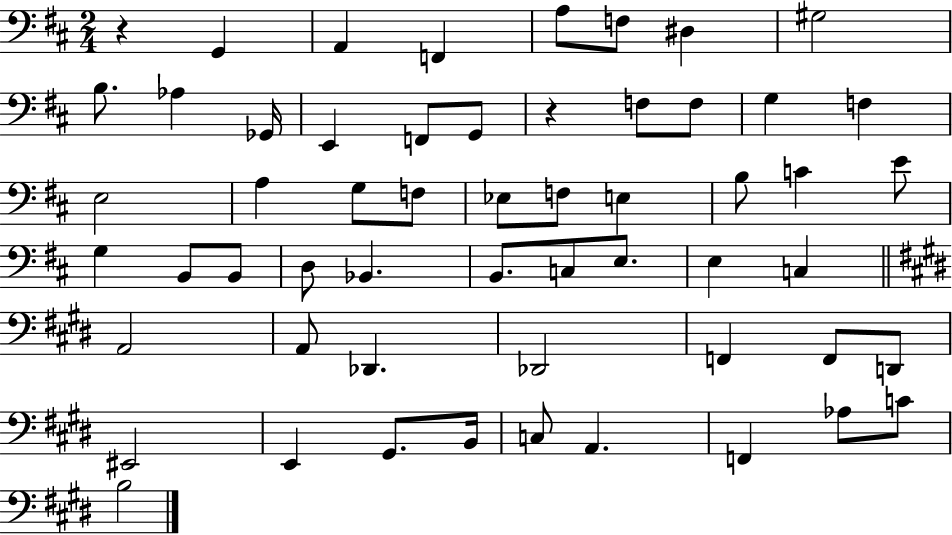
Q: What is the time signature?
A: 2/4